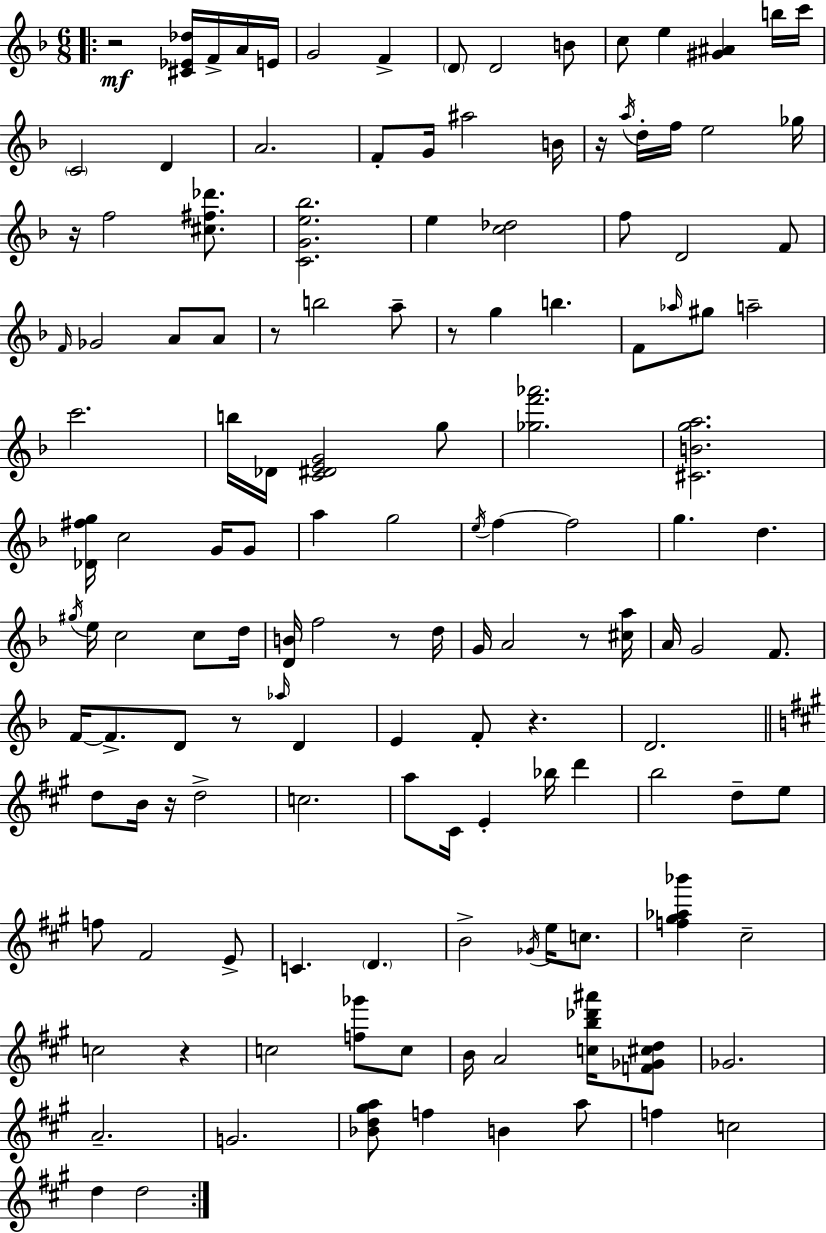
{
  \clef treble
  \numericTimeSignature
  \time 6/8
  \key d \minor
  \repeat volta 2 { \bar ".|:" r2\mf <cis' ees' des''>16 f'16-> a'16 e'16 | g'2 f'4-> | \parenthesize d'8 d'2 b'8 | c''8 e''4 <gis' ais'>4 b''16 c'''16 | \break \parenthesize c'2 d'4 | a'2. | f'8-. g'16 ais''2 b'16 | r16 \acciaccatura { a''16 } d''16-. f''16 e''2 ges''16 | \break r16 f''2 <cis'' fis'' des'''>8. | <c' g' e'' bes''>2. | e''4 <c'' des''>2 | f''8 d'2 f'8 | \break \grace { f'16 } ges'2 a'8 a'8 | r8 b''2 a''8-- | r8 g''4 b''4. | f'8 \grace { aes''16 } gis''8 a''2-- | \break c'''2. | b''16 des'16 <c' dis' e' g'>2 g''8 | <ges'' f''' aes'''>2. | <cis' b' g'' a''>2. | \break <des' fis'' g''>16 c''2 g'16 g'8 | a''4 g''2 | \acciaccatura { e''16 } f''4~ f''2 | g''4. d''4. | \break \acciaccatura { gis''16 } e''16 c''2 c''8 d''16 | <d' b'>16 f''2 r8 d''16 | g'16 a'2 r8 <cis'' a''>16 | a'16 g'2 f'8. | \break f'16~ f'8.-> d'8 r8 \grace { aes''16 } d'4 | e'4 f'8-. r4. | d'2. | \bar "||" \break \key a \major d''8 b'16 r16 d''2-> | c''2. | a''8 cis'16 e'4-. bes''16 d'''4 | b''2 d''8-- e''8 | \break f''8 fis'2 e'8-> | c'4. \parenthesize d'4. | b'2-> \acciaccatura { ges'16 } e''16 c''8. | <f'' gis'' aes'' bes'''>4 cis''2-- | \break c''2 r4 | c''2 <f'' ges'''>8 c''8 | b'16 a'2 <c'' b'' des''' ais'''>16 <f' ges' cis'' d''>8 | ges'2. | \break a'2.-- | g'2. | <bes' d'' gis'' a''>8 f''4 b'4 a''8 | f''4 c''2 | \break d''4 d''2 | }
}